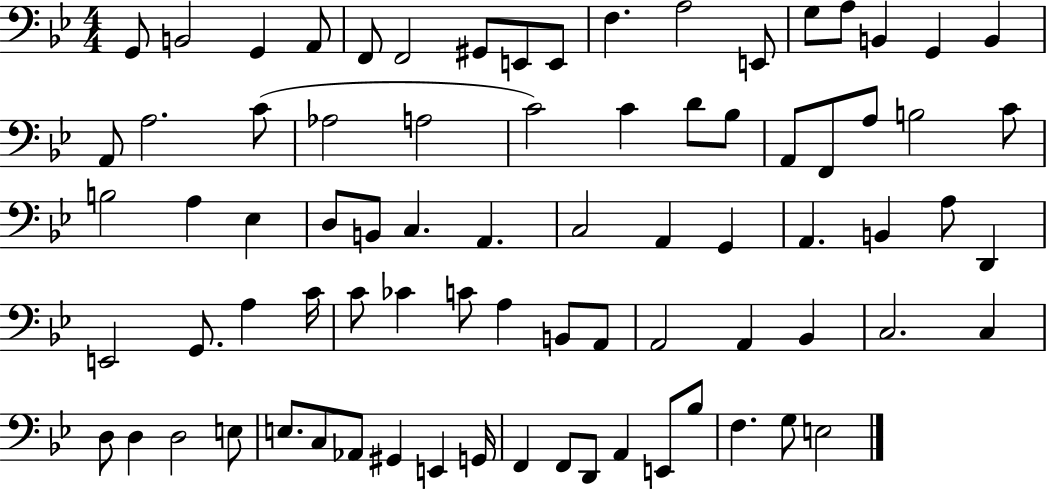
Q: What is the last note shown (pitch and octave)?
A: E3